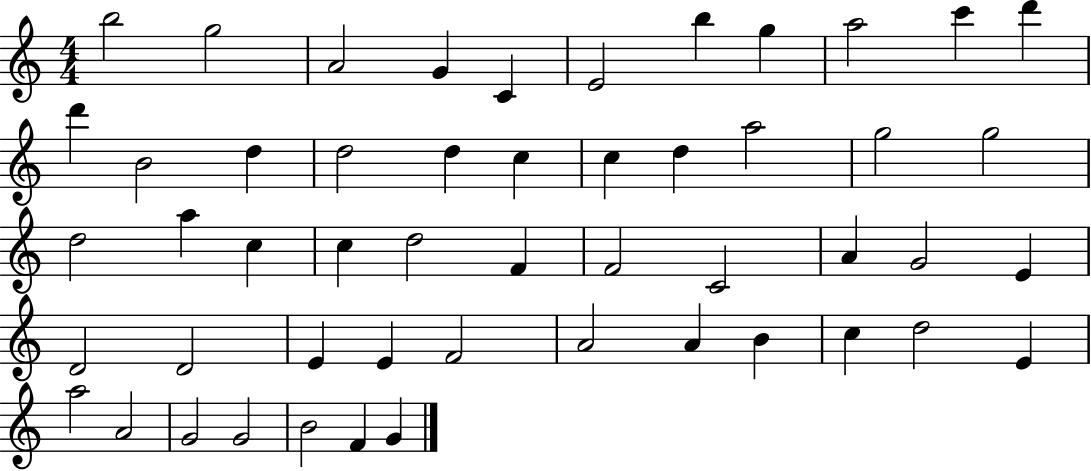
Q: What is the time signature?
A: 4/4